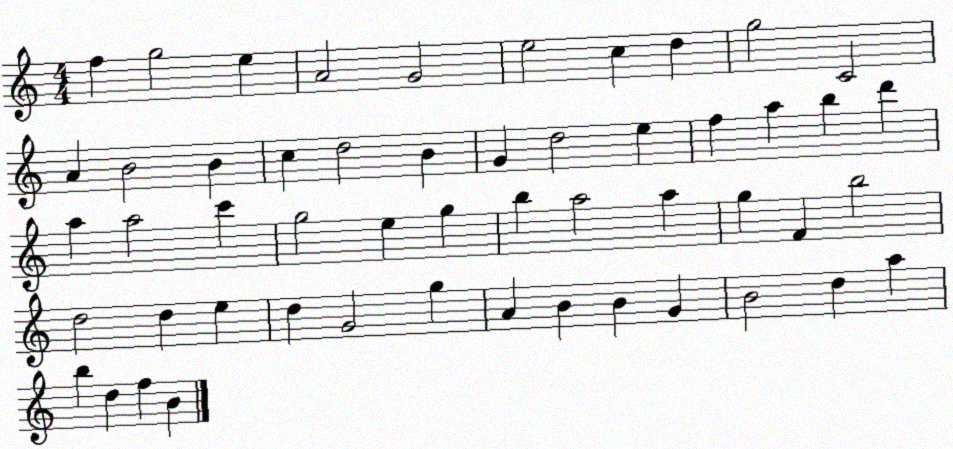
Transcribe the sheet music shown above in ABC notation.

X:1
T:
M:4/4
L:1/8
K:C
f2 g4 e2 | A4 G4 | e4 c2 d2 | g4 C4 |
A2 B4 B2 | c2 d4 B2 | G2 d4 e2 | f2 a2 b2 d'2 |
a2 a4 c'2 | g4 e2 g2 | b2 a4 a2 | g2 F2 b4 |
d4 d2 e2 | d2 G4 g2 | A2 B2 B2 G2 | B4 d2 a2 |
b2 d2 f2 B2 |]